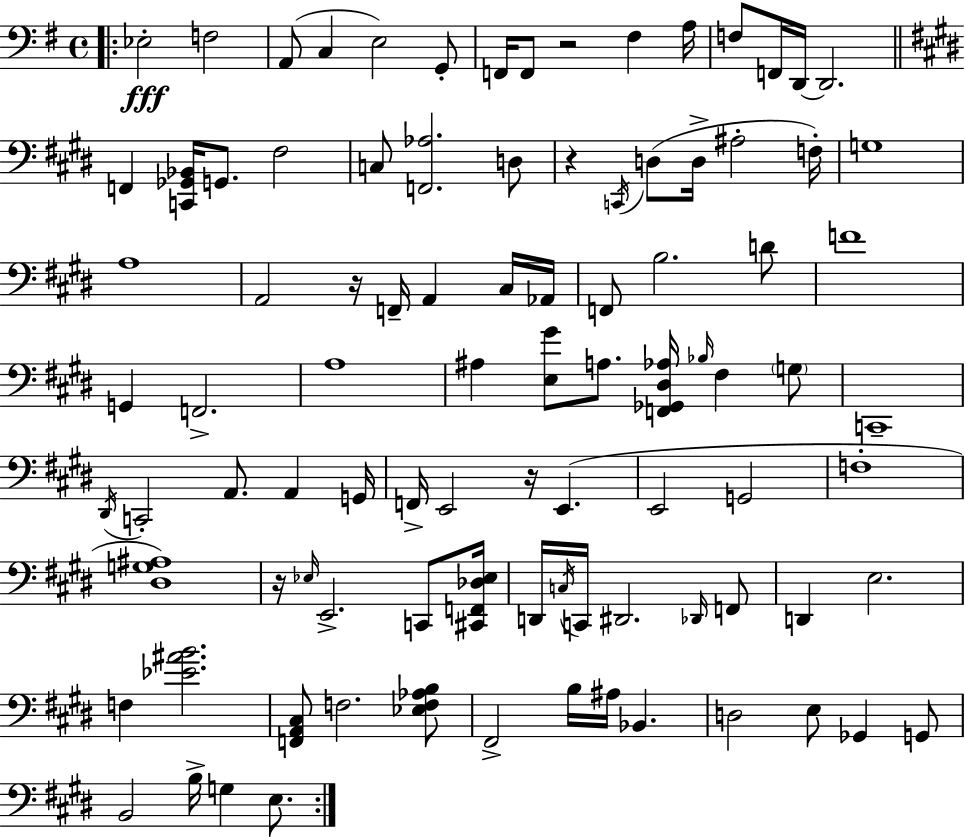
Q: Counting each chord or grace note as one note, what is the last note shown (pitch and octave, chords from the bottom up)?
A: E3